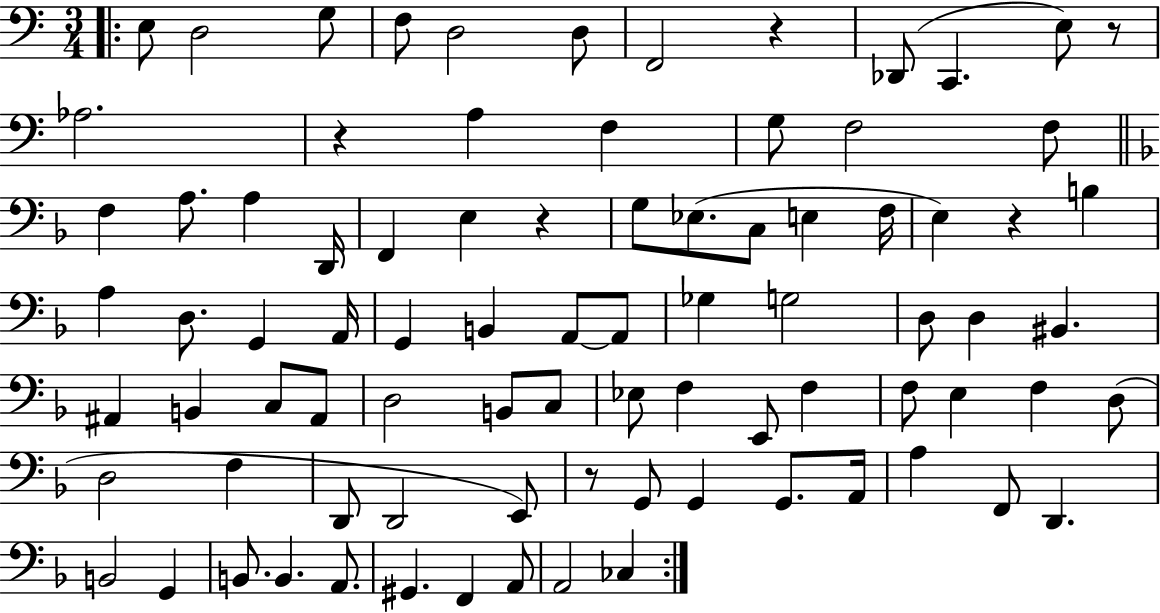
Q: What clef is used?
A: bass